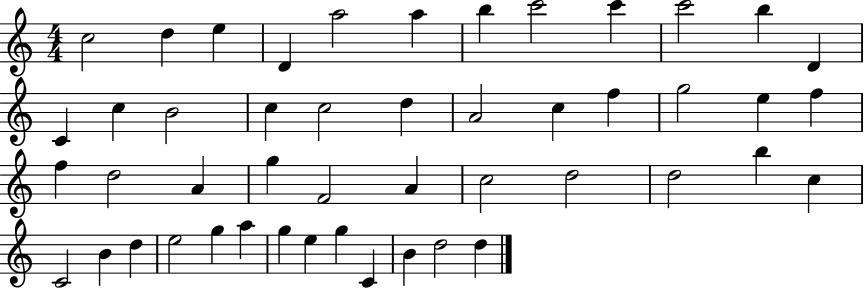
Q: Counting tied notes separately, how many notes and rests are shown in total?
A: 48